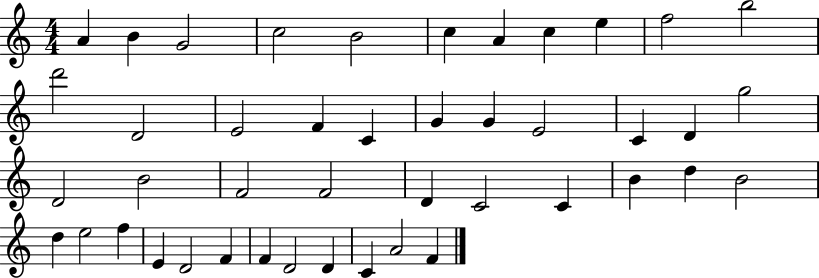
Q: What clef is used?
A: treble